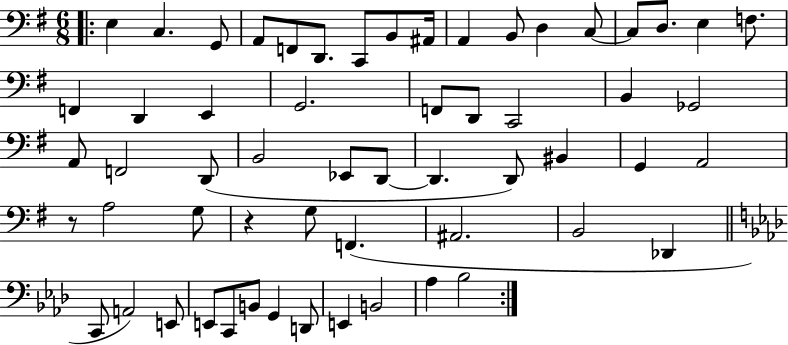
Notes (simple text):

E3/q C3/q. G2/e A2/e F2/e D2/e. C2/e B2/e A#2/s A2/q B2/e D3/q C3/e C3/e D3/e. E3/q F3/e. F2/q D2/q E2/q G2/h. F2/e D2/e C2/h B2/q Gb2/h A2/e F2/h D2/e B2/h Eb2/e D2/e D2/q. D2/e B#2/q G2/q A2/h R/e A3/h G3/e R/q G3/e F2/q. A#2/h. B2/h Db2/q C2/e A2/h E2/e E2/e C2/e B2/e G2/q D2/e E2/q B2/h Ab3/q Bb3/h